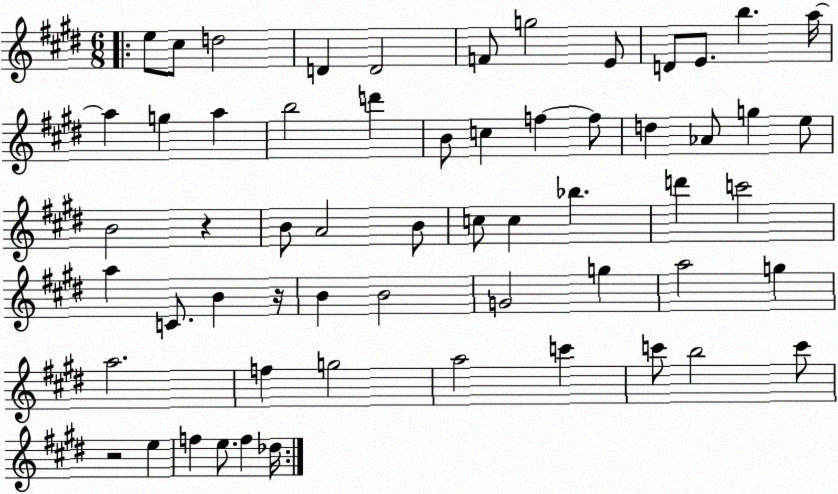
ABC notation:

X:1
T:
M:6/8
L:1/8
K:E
|: e c =d4 | =D2 =D4 | =F =g4 E | =D E3/2 b3 a/2- |
a2 =g2 a2 | b4 =d'2 | B =c2 =f2- =f | =d2 _A =g2 e |
B4 z2 | B A4 B | =c =c2 _b3 | =d'2 =c'4 |
a2 =C3/2 B2 z/2 | B2 B4 | =G4 =g2 | a4 =g2 |
a6 | =f2 =g4 | a4 =c'2 | =c' b4 =c' |
z4 e2 | =f2 e3/2 =f2 _d/2 :|